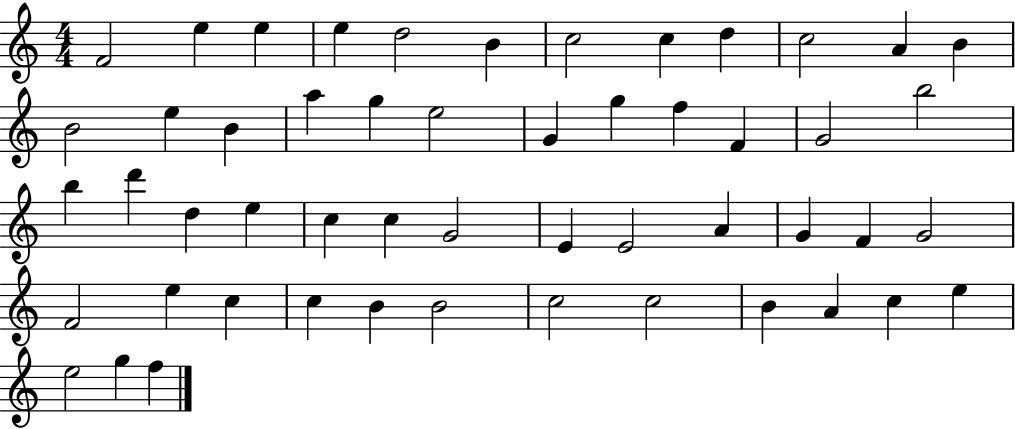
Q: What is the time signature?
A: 4/4